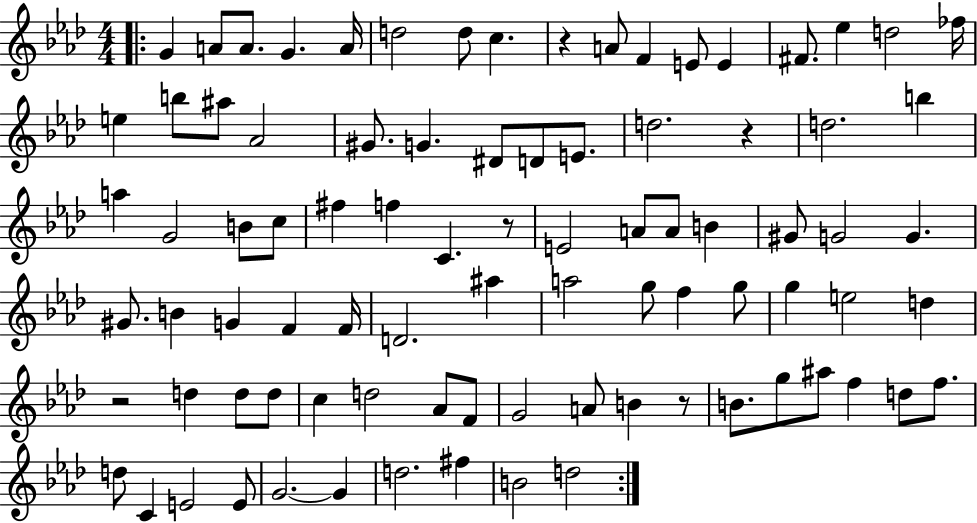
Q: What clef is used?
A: treble